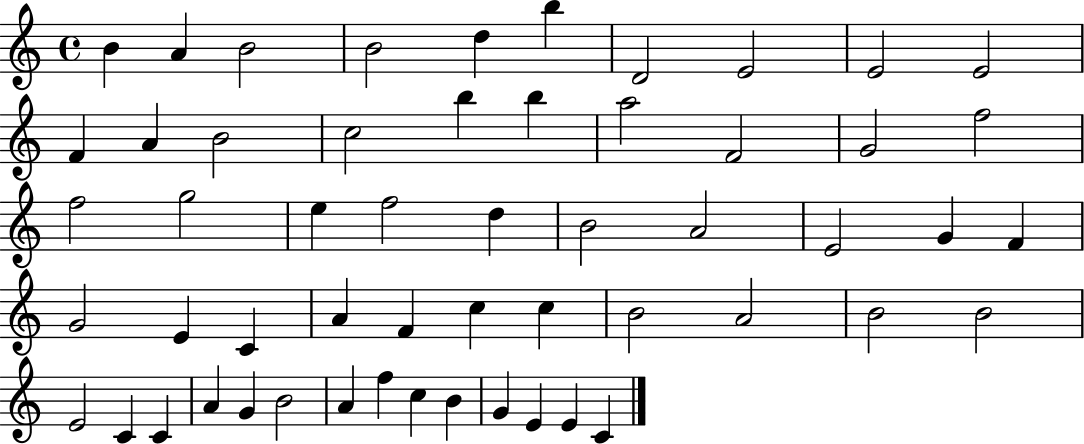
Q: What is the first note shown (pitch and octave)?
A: B4